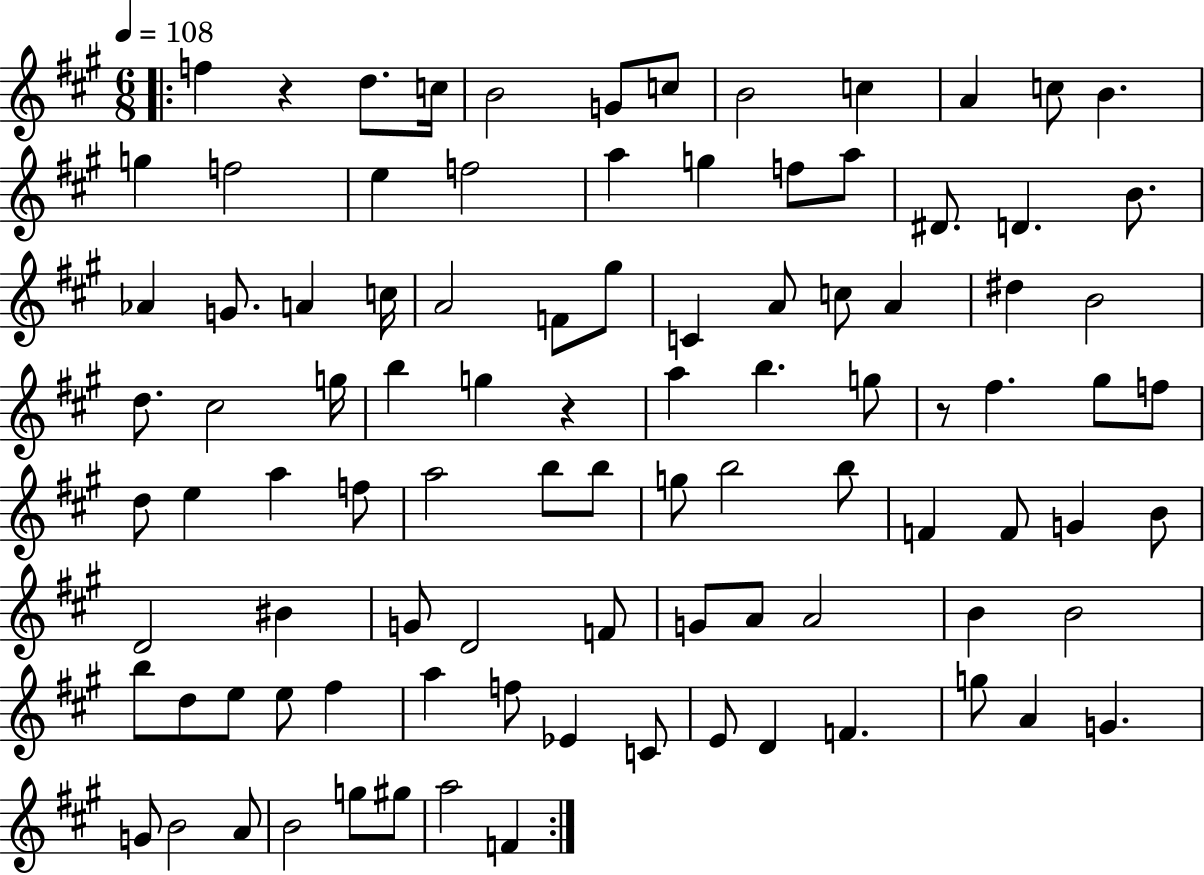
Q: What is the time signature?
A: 6/8